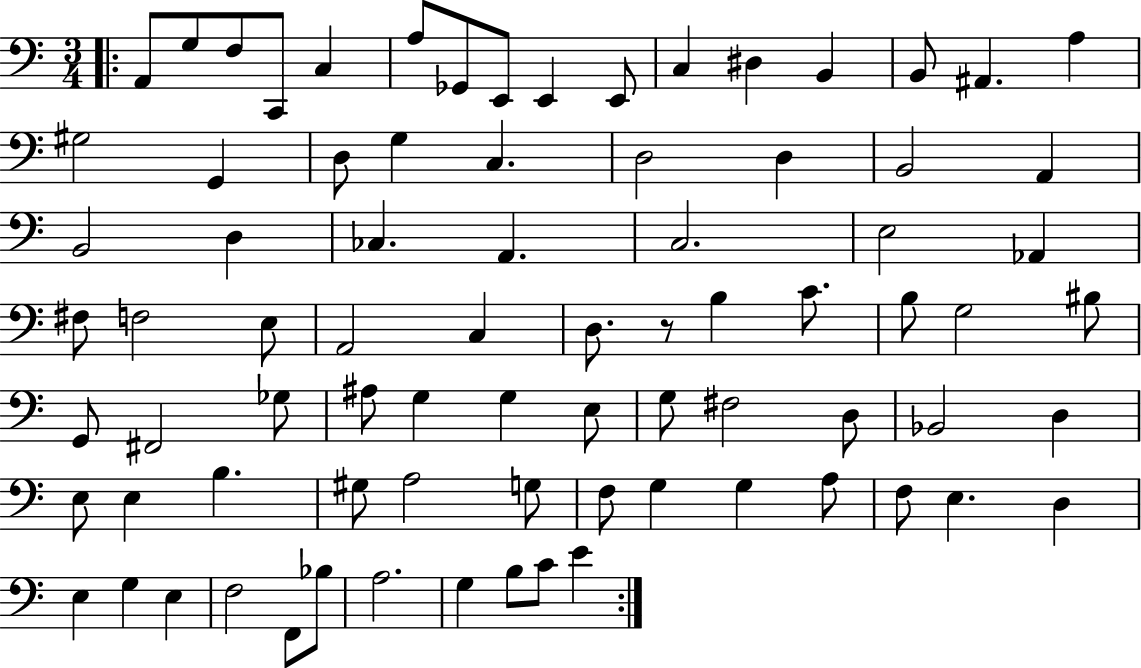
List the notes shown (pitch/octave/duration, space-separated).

A2/e G3/e F3/e C2/e C3/q A3/e Gb2/e E2/e E2/q E2/e C3/q D#3/q B2/q B2/e A#2/q. A3/q G#3/h G2/q D3/e G3/q C3/q. D3/h D3/q B2/h A2/q B2/h D3/q Cb3/q. A2/q. C3/h. E3/h Ab2/q F#3/e F3/h E3/e A2/h C3/q D3/e. R/e B3/q C4/e. B3/e G3/h B#3/e G2/e F#2/h Gb3/e A#3/e G3/q G3/q E3/e G3/e F#3/h D3/e Bb2/h D3/q E3/e E3/q B3/q. G#3/e A3/h G3/e F3/e G3/q G3/q A3/e F3/e E3/q. D3/q E3/q G3/q E3/q F3/h F2/e Bb3/e A3/h. G3/q B3/e C4/e E4/q